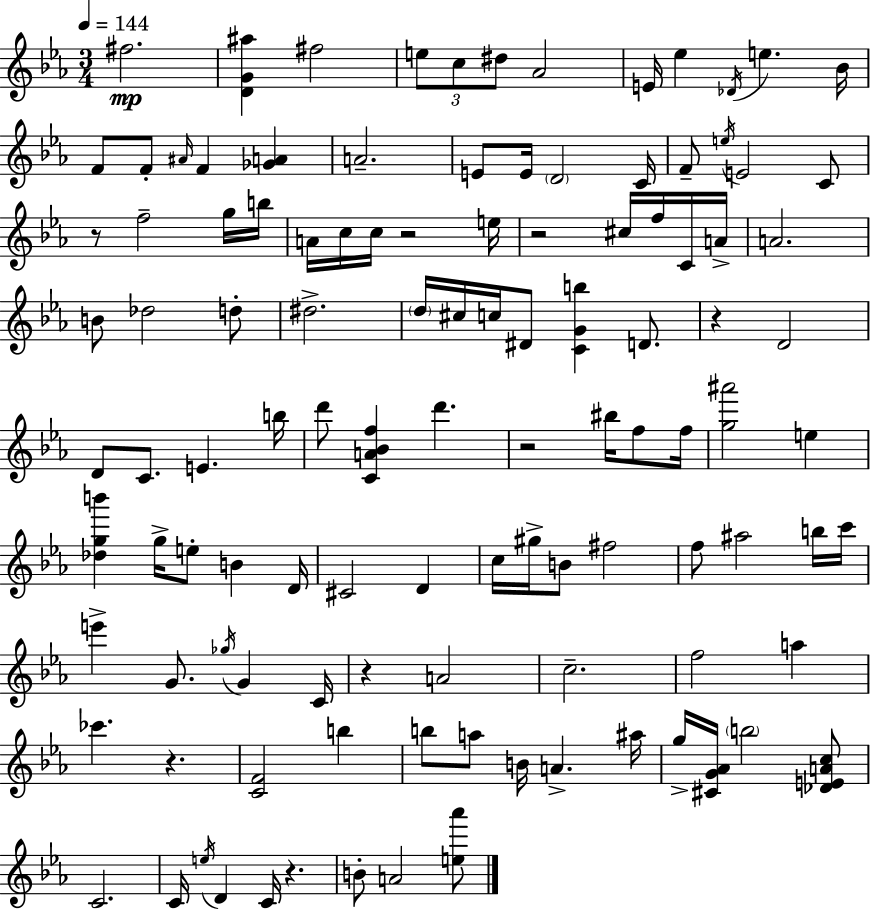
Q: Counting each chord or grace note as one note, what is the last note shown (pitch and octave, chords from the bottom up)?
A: [E5,Ab6]